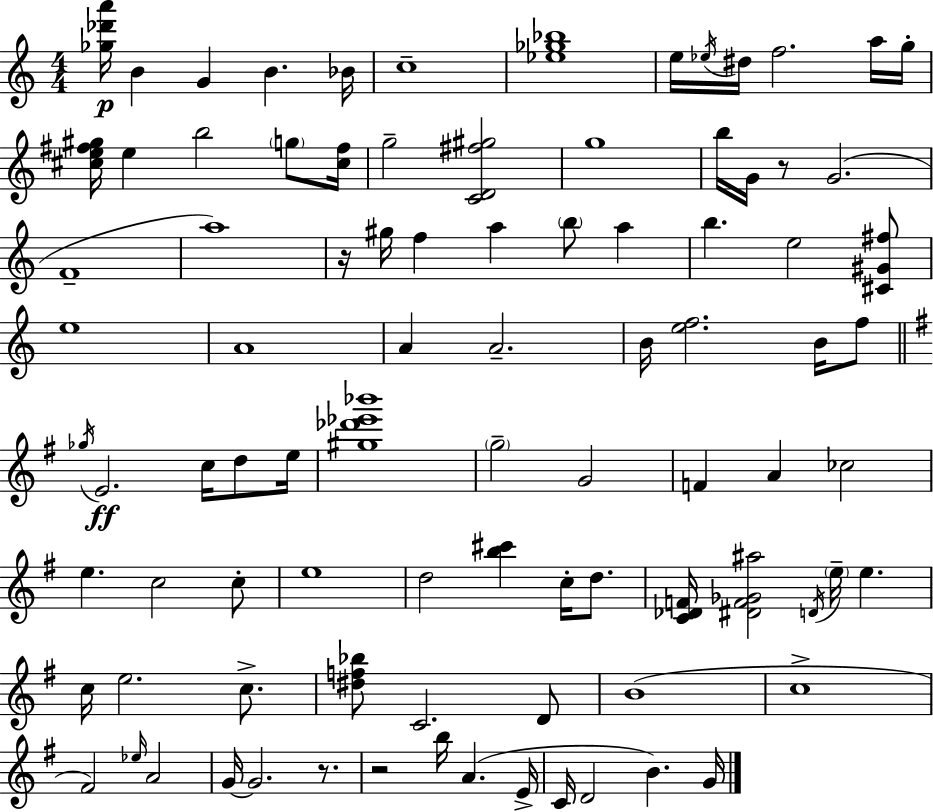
{
  \clef treble
  \numericTimeSignature
  \time 4/4
  \key a \minor
  <ges'' des''' a'''>16\p b'4 g'4 b'4. bes'16 | c''1-- | <ees'' ges'' bes''>1 | e''16 \acciaccatura { ees''16 } dis''16 f''2. a''16 g''16-. | \break <cis'' e'' fis'' gis''>16 e''4 b''2 \parenthesize g''8 <cis'' fis''>16 | g''2-- <c' d' fis'' gis''>2 | g''1 | b''16 g'16 r8 g'2.( | \break f'1-- | a''1) | r16 gis''16 f''4 a''4 \parenthesize b''8 a''4 | b''4. e''2 <cis' gis' fis''>8 | \break e''1 | a'1 | a'4 a'2.-- | b'16 <e'' f''>2. b'16 f''8 | \break \bar "||" \break \key g \major \acciaccatura { ges''16 } e'2.\ff c''16 d''8 e''16 | <gis'' des''' ees''' bes'''>1 | \parenthesize g''2-- g'2 | f'4 a'4 ces''2 | \break e''4. c''2 c''8-. | e''1 | d''2 <b'' cis'''>4 c''16-. d''8. | <c' des' f'>16 <dis' f' ges' ais''>2 \acciaccatura { d'16 } \parenthesize e''16-- e''4. | \break c''16 e''2. c''8.-> | <dis'' f'' bes''>8 c'2. d'8 | b'1( | c''1-> | \break fis'2) \grace { ees''16 } a'2 | g'16~ g'2. r8. | r2 b''16 a'4.( e'16-> | c'16 d'2 b'4.) g'16 | \break \bar "|."
}